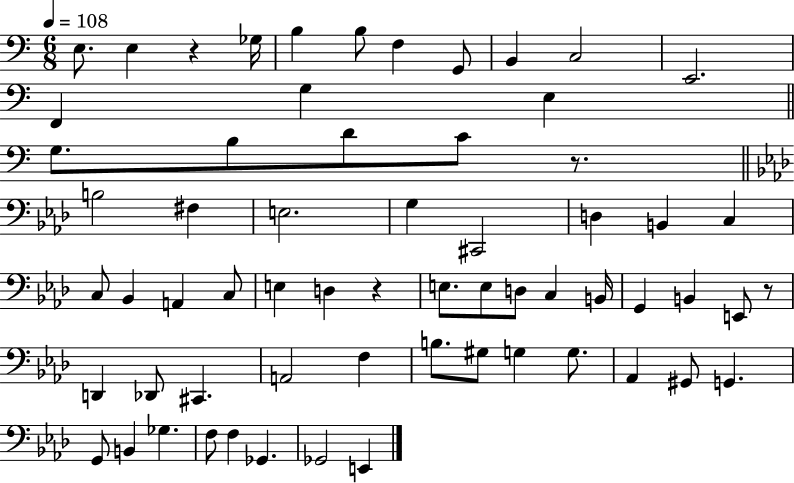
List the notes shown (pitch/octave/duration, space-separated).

E3/e. E3/q R/q Gb3/s B3/q B3/e F3/q G2/e B2/q C3/h E2/h. F2/q G3/q E3/q G3/e. B3/e D4/e C4/e R/e. B3/h F#3/q E3/h. G3/q C#2/h D3/q B2/q C3/q C3/e Bb2/q A2/q C3/e E3/q D3/q R/q E3/e. E3/e D3/e C3/q B2/s G2/q B2/q E2/e R/e D2/q Db2/e C#2/q. A2/h F3/q B3/e. G#3/e G3/q G3/e. Ab2/q G#2/e G2/q. G2/e B2/q Gb3/q. F3/e F3/q Gb2/q. Gb2/h E2/q